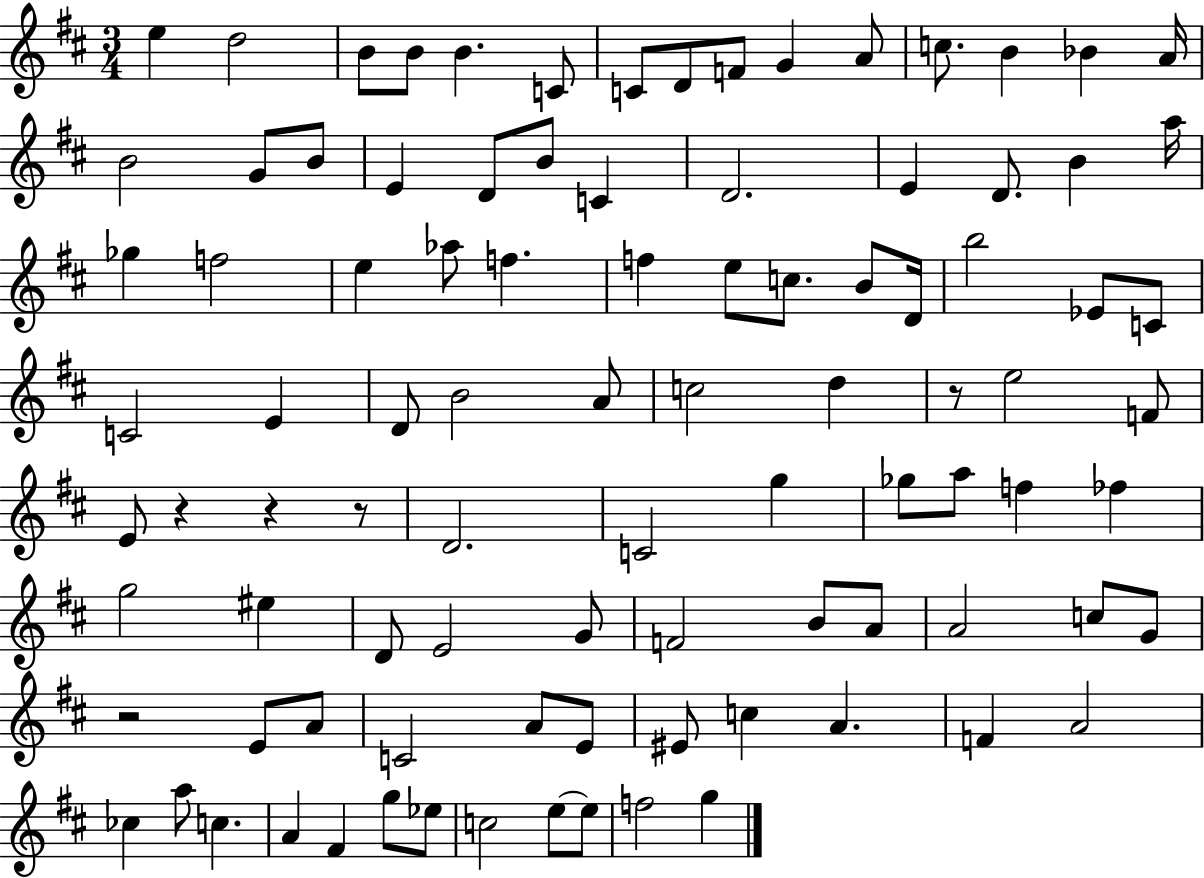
X:1
T:
M:3/4
L:1/8
K:D
e2 d4 | B B B3 =C | =C D =F G2 A | =c3/2 B2 _B2 A/2 |
B4 G B | E2 D B =C2 | D6 | E2 D3/2 B2 a/2 |
_g2 =f4 | e2 _a =f3 | =f2 e =c3/2 B D/2 | b4 _E =C |
=C4 E2 | D B4 A | =c4 d2 | z e4 =F |
E z2 z2 z | D6 | =C4 g2 | _g a =f2 _f2 |
g4 ^e2 | D E4 G | =F4 B A | A4 =c G |
z4 E A | =C4 A E | ^E =c2 A3 | =F2 A4 |
_c2 a =c3 | A2 F2 g _e | =c4 e- e | =f4 g2 |]